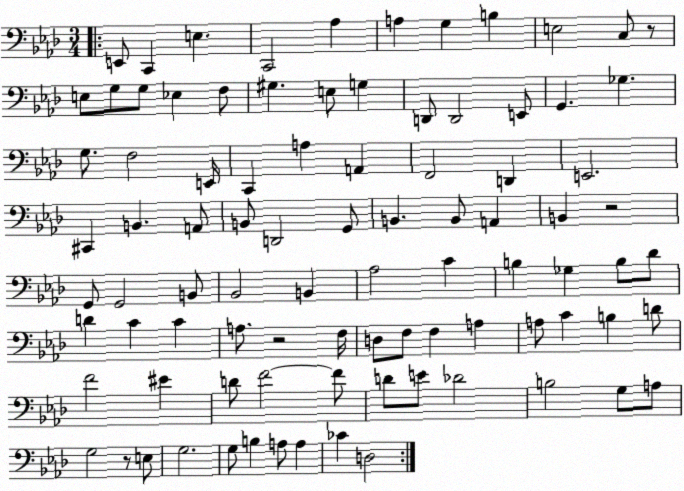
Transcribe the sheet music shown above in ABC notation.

X:1
T:
M:3/4
L:1/8
K:Ab clef=bass
|: =E,, C,,2 =E,3 | C,,4 A,2 | =A,2 G,2 =B,2 | =E,4 C, z |
=E, G, G, _E,2 F, | ^G,3 =E, =G,2 | =D,, =D,,4 =E,, | G,,3 _G,3 |
G,3/2 F,4 =E,,/2 | C,,2 =A,2 =A,,2 | F,,4 =D,,2 | =E,,6 |
^C,,2 =B,,3 =A,, | =B,, =D,,4 G,, | =B,,3 =B,, =A,,2 | =B,,2 z4 |
G,, G,,4 =B,, | B,,4 =B,,2 | A,4 C2 | =B,2 _G,2 =B, D |
=D2 C2 C2 | =A,3/2 z4 F,/2 | =D, F, F,2 =A,2 | =A, C2 =B,2 =D |
F4 ^E2 | =D F4- F | =D =E _D4 | =B,4 G, =A, |
G,4 z =E, | G,6 | G, =B,2 =A, =A,2 | _C2 =D,4 :|